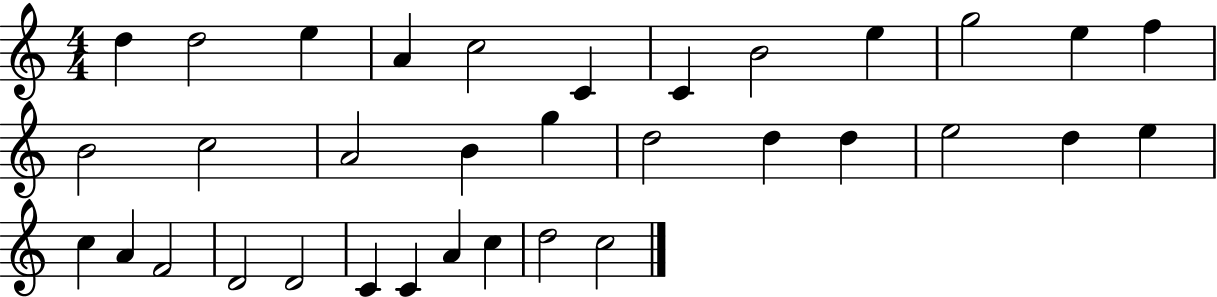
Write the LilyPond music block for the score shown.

{
  \clef treble
  \numericTimeSignature
  \time 4/4
  \key c \major
  d''4 d''2 e''4 | a'4 c''2 c'4 | c'4 b'2 e''4 | g''2 e''4 f''4 | \break b'2 c''2 | a'2 b'4 g''4 | d''2 d''4 d''4 | e''2 d''4 e''4 | \break c''4 a'4 f'2 | d'2 d'2 | c'4 c'4 a'4 c''4 | d''2 c''2 | \break \bar "|."
}